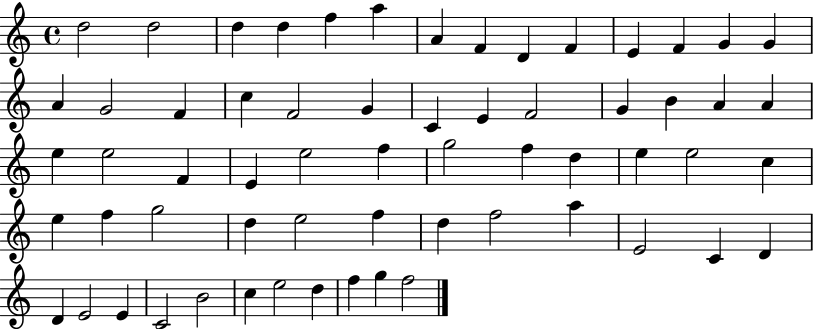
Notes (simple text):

D5/h D5/h D5/q D5/q F5/q A5/q A4/q F4/q D4/q F4/q E4/q F4/q G4/q G4/q A4/q G4/h F4/q C5/q F4/h G4/q C4/q E4/q F4/h G4/q B4/q A4/q A4/q E5/q E5/h F4/q E4/q E5/h F5/q G5/h F5/q D5/q E5/q E5/h C5/q E5/q F5/q G5/h D5/q E5/h F5/q D5/q F5/h A5/q E4/h C4/q D4/q D4/q E4/h E4/q C4/h B4/h C5/q E5/h D5/q F5/q G5/q F5/h